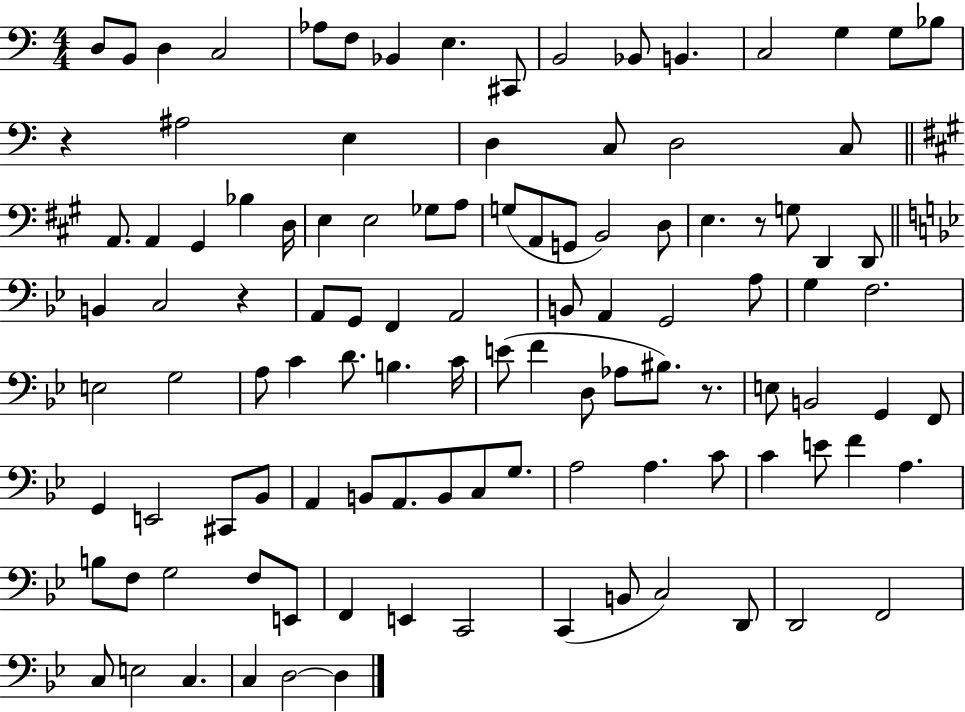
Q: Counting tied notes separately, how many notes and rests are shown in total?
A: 109